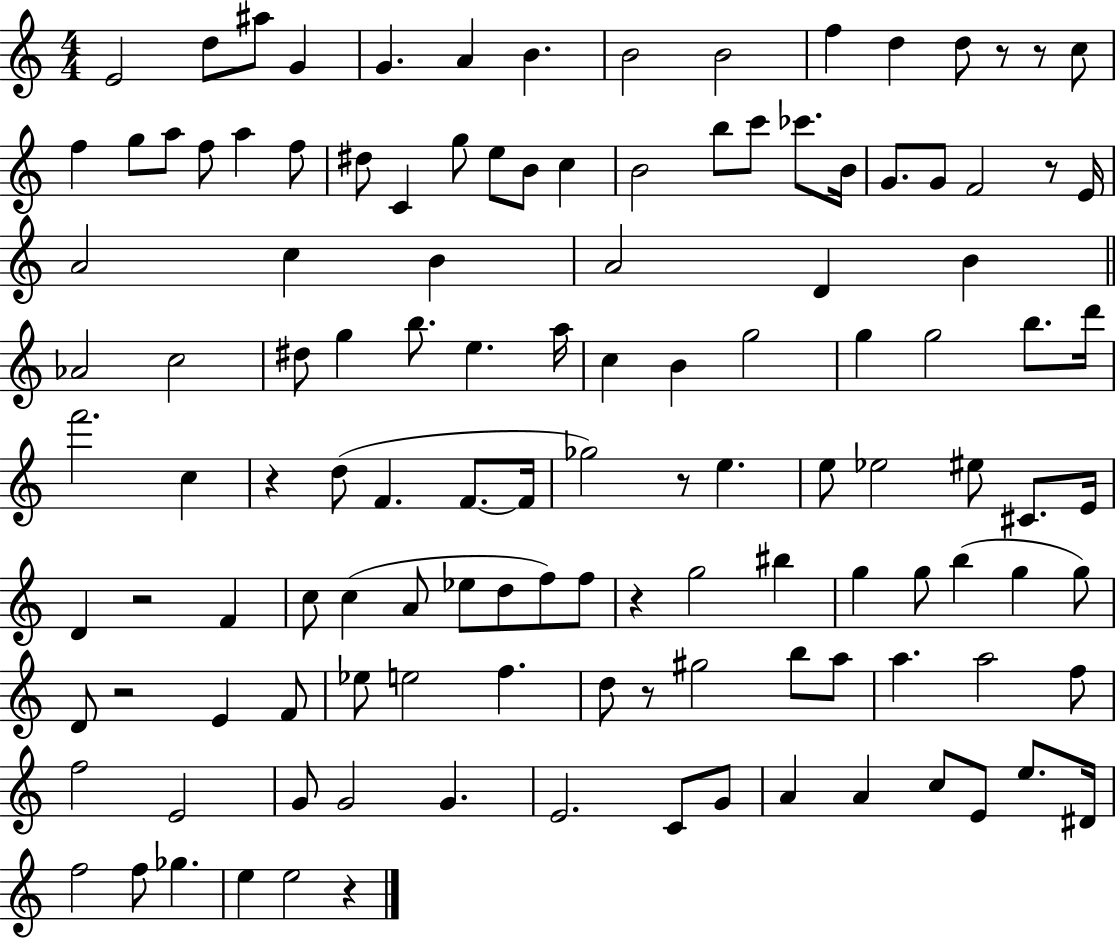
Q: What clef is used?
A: treble